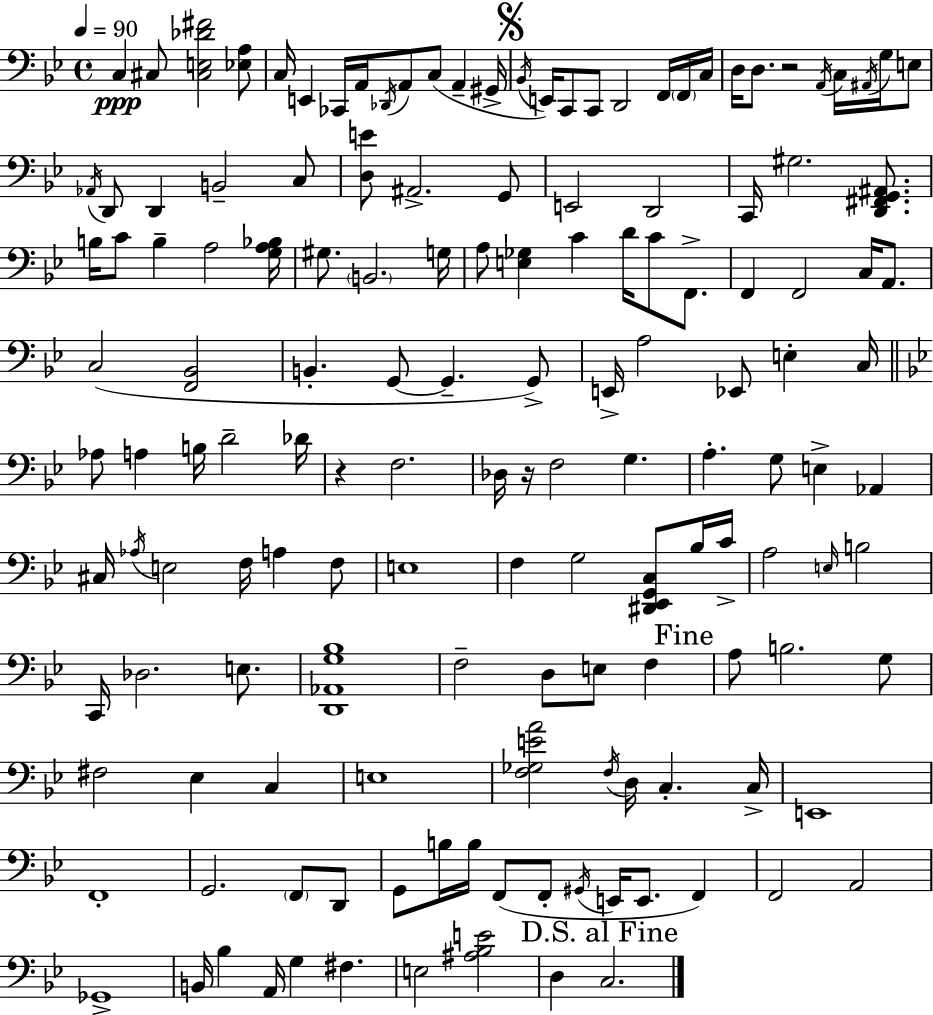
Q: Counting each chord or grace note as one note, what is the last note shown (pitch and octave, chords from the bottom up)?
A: C3